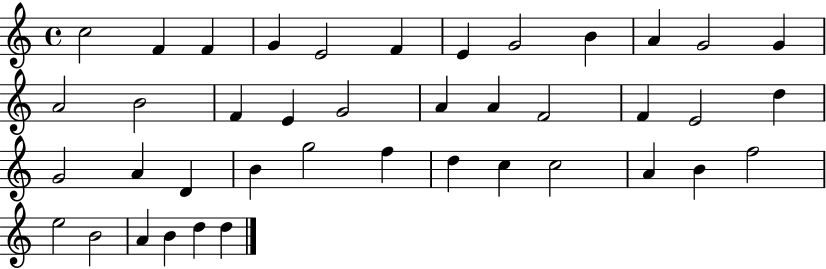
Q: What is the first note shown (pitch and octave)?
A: C5